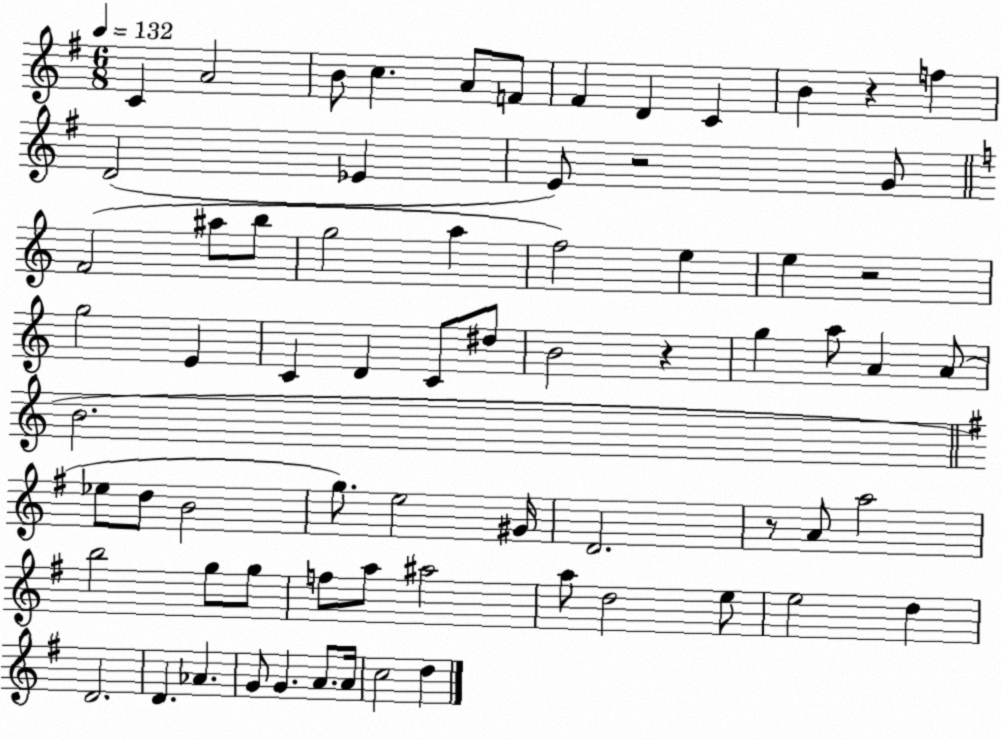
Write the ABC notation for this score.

X:1
T:
M:6/8
L:1/8
Q:1/4=132
K:G
C2 A4 | B c3 A =F | F2 D2 C2 | B2 z2 =f2 |
(D4 _E2 | E) z4 G ||
K:Am
(F4 ^a b | g4 a2 | f4) e2 | e2 z4 |
g4 E2 | C2 D2 C ^d | B4 z2 | g2 a A2 (A |
B6 ||
K:Em
_e d B4 | g3/2) e4 ^G/2 | D6 | z A a4 |
b4 g g | =f a ^a4 | a d4 e | e4 d2 |
D6 | D3 _A3 | G G3 A3/2 A/2 | c4 d2 |]